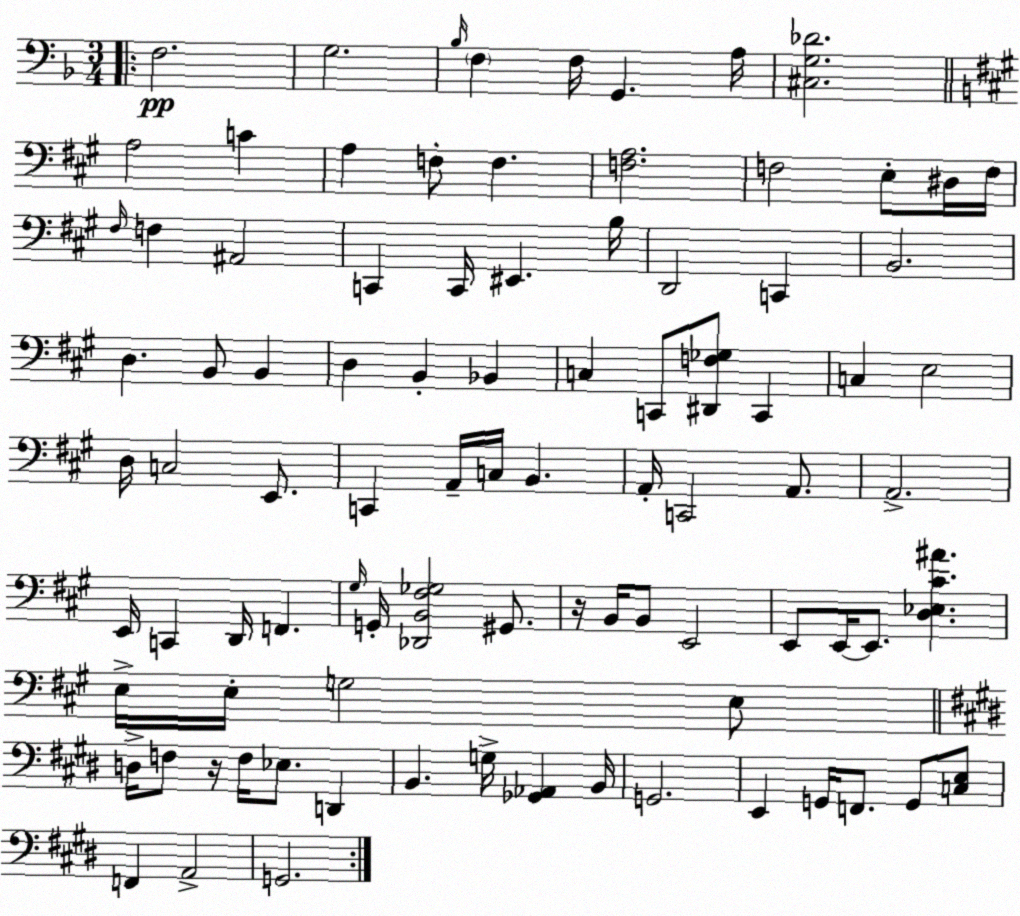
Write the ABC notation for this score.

X:1
T:
M:3/4
L:1/8
K:F clef=bass
|: !pp!F,6 | G,6 | {B,/2} F,2 F,/2 G,,3 A,/2 | [^C,G,_D]6 ||
K:A clef=bass
A,4 =C2 | A,2 .=F, =F,3 | [=F,A,]6 | =F,4 .E, ^D,/2 =F,/2 |
{F,/2} =F,2 ^A,,4 | =C,,2 =C,,/2 ^E,,3 B,/2 | D,,4 =C,,2 | B,,6 |
D,3 B,, B,,2 | D,2 .B,,2 _B,,2 | =C,2 =C,, [^D,,=F,_G,] =C,,2 | =C,2 E,4 |
D,/2 =C,4 E,,3/2 | =C,,2 !tenuto!A,,/2 =C,/2 B,,3 | .A,,/2 =C,,4 A,,3/2 | !accent!A,,6 |
E,,/2 =C,,2 D,,/2 =F,,3 | {G,/2} .=G,,/2 [_D,,B,,F,_G,]4 ^G,,3/2 | z/2 B,,/2 B,, E,,4 | E,, E,,/2- E,,3/2 [D,_E,C^A]3 |
!accent!E,/2 .E,/2 =G,4 E, ||
K:E clef=bass
!accent!=D,/2 =F, z/2 =F,/2 _E,3/2 =D,,2 | B,,3 !accent!=G,/2 [_G,,_A,,]2 B,,/2 | =G,,6 | E,,2 =G,,/2 =F,,3/2 =G,, [=C,E,] |
=F,,2 !accent!A,,4 | =G,,6 :|